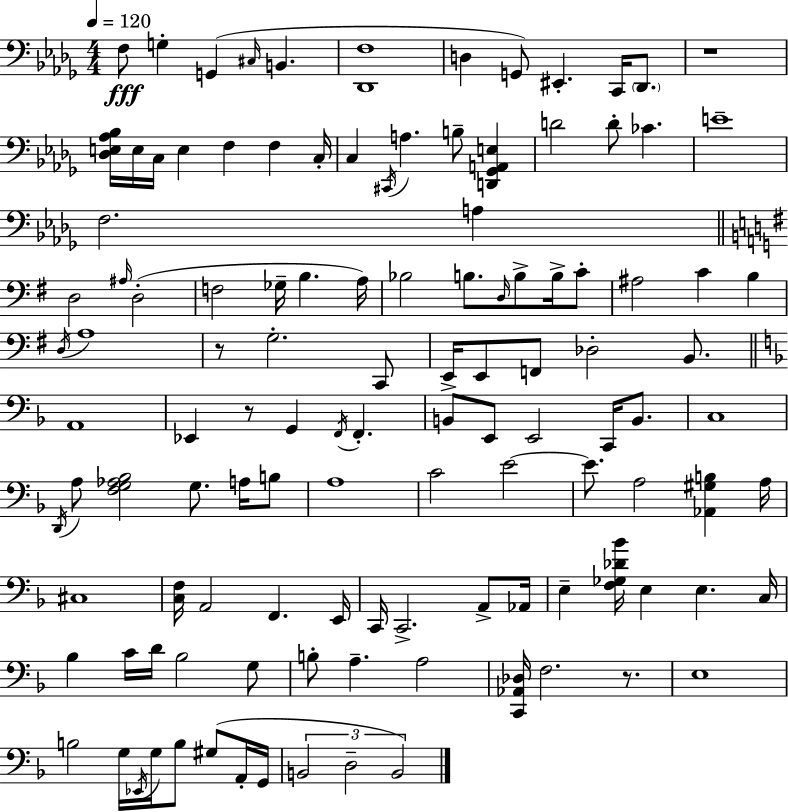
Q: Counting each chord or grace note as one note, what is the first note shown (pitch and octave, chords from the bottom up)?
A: F3